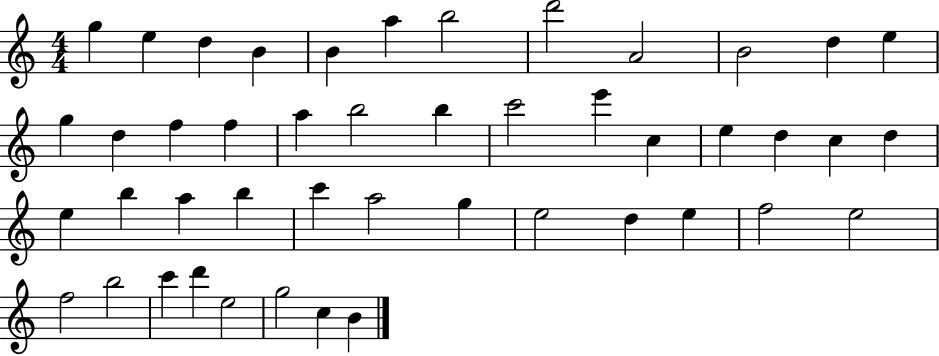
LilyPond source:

{
  \clef treble
  \numericTimeSignature
  \time 4/4
  \key c \major
  g''4 e''4 d''4 b'4 | b'4 a''4 b''2 | d'''2 a'2 | b'2 d''4 e''4 | \break g''4 d''4 f''4 f''4 | a''4 b''2 b''4 | c'''2 e'''4 c''4 | e''4 d''4 c''4 d''4 | \break e''4 b''4 a''4 b''4 | c'''4 a''2 g''4 | e''2 d''4 e''4 | f''2 e''2 | \break f''2 b''2 | c'''4 d'''4 e''2 | g''2 c''4 b'4 | \bar "|."
}